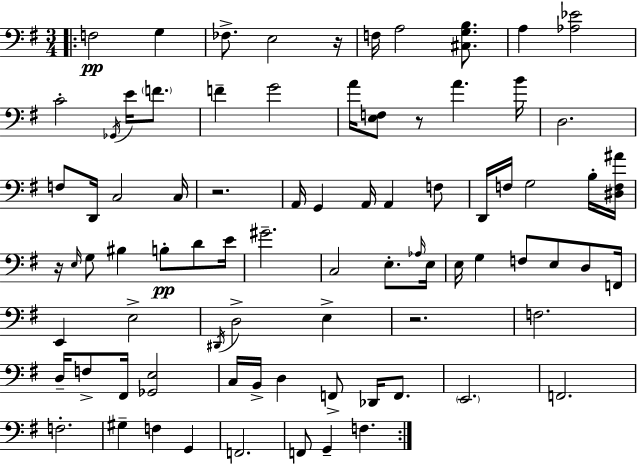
F3/h G3/q Fb3/e. E3/h R/s F3/s A3/h [C#3,G3,B3]/e. A3/q [Ab3,Eb4]/h C4/h {Gb2/s} E4/s F4/e. F4/q G4/h A4/s [E3,F3]/e R/e A4/q. B4/s D3/h. F3/e D2/s C3/h C3/s R/h. A2/s G2/q A2/s A2/q F3/e D2/s F3/s G3/h B3/s [D#3,F3,A#4]/s R/s {E3/s} G3/e B#3/q B3/e D4/e E4/s G#4/h. C3/h E3/e. {Ab3/s} E3/s E3/s G3/q F3/e E3/e D3/e F2/s E2/q E3/h {D#2/s} D3/h E3/q R/h. F3/h. D3/s F3/e F#2/s [Gb2,E3]/h C3/s B2/s D3/q F2/e Db2/s F2/e. E2/h. F2/h. F3/h. G#3/q F3/q G2/q F2/h. F2/e G2/q F3/q.